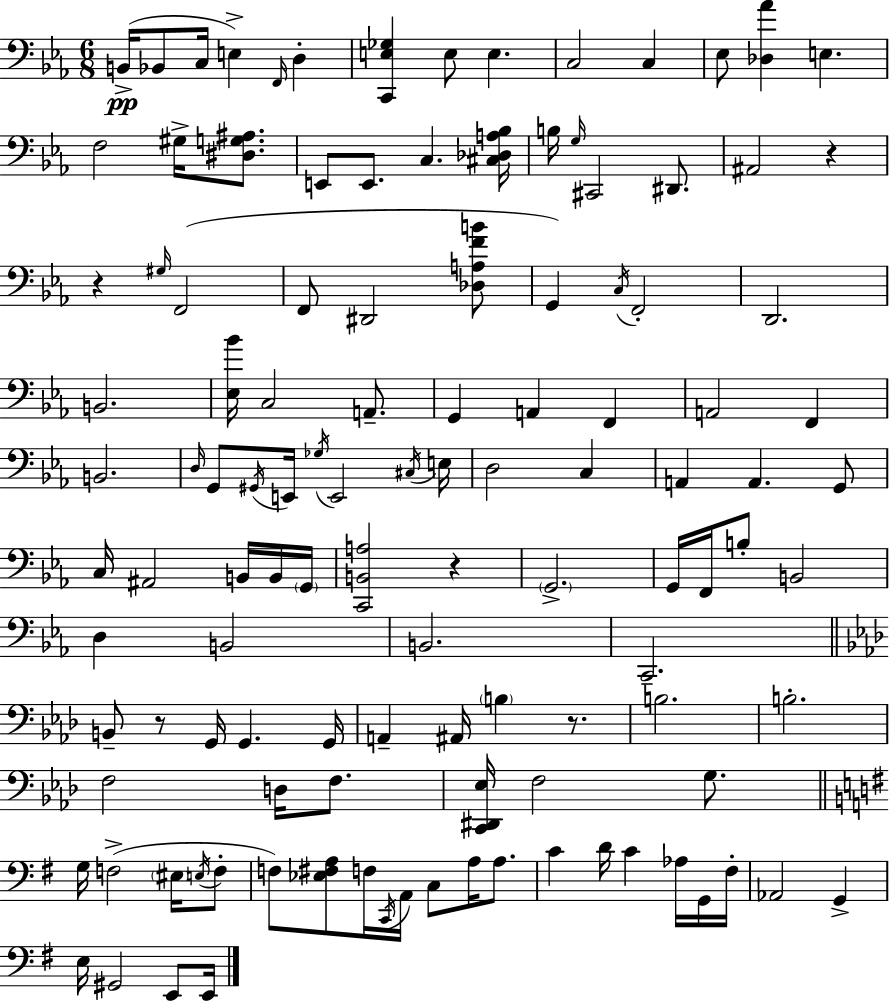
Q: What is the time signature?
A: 6/8